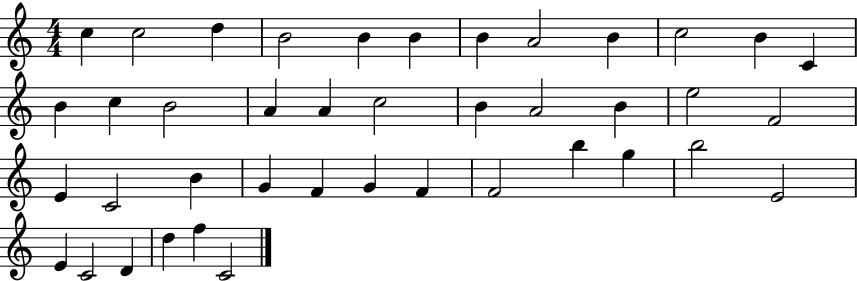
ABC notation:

X:1
T:
M:4/4
L:1/8
K:C
c2 c4 d2 | B4 B2 B2 | B2 A4 B2 | c4 B2 C2 |
B2 c2 B4 | A2 A2 c4 | B2 A4 B2 | e4 F4 |
E2 C4 B2 | G2 F2 G2 F2 | F4 b2 g2 | b4 E4 |
E2 C4 D2 | d2 f2 C4 |]